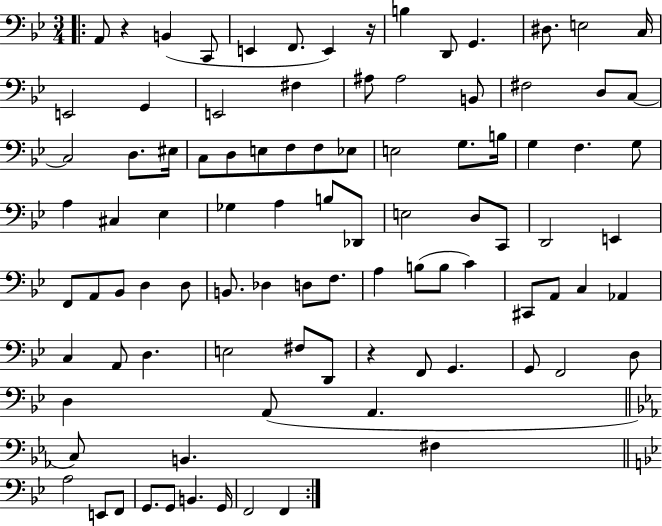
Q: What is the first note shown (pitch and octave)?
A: A2